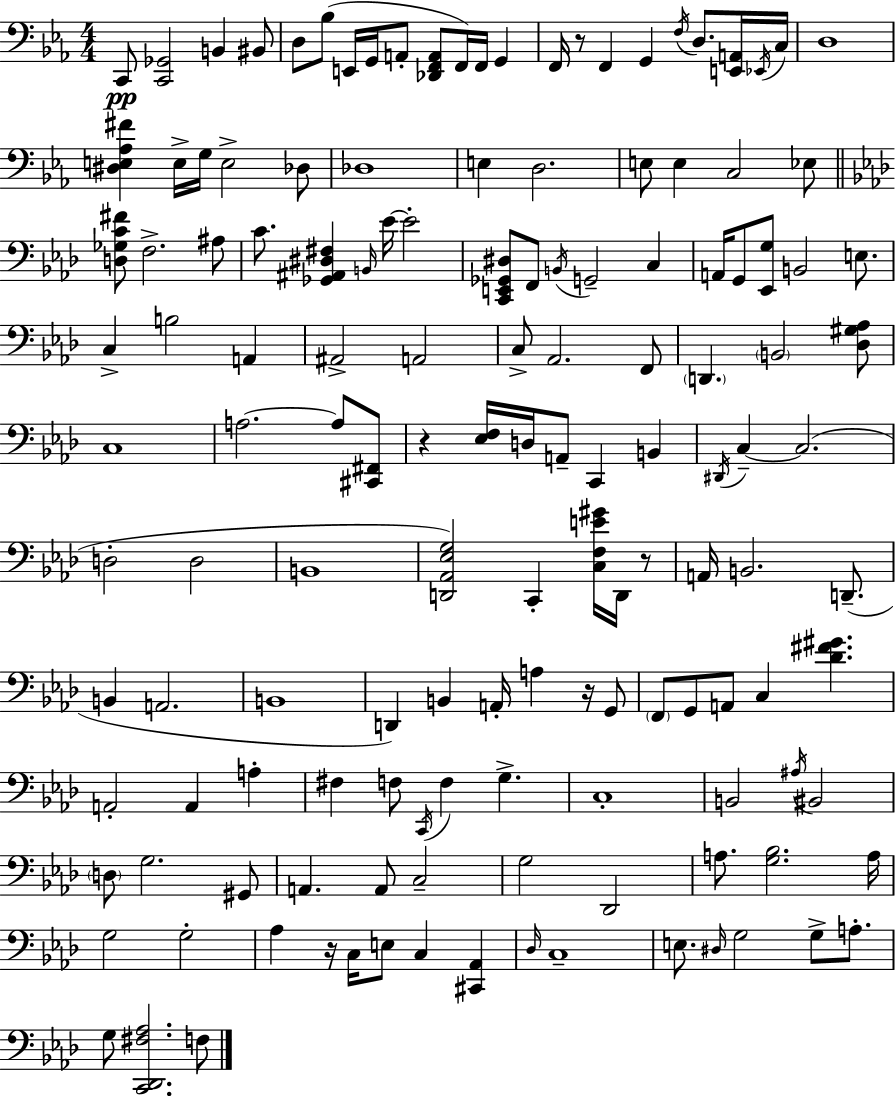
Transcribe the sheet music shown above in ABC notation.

X:1
T:
M:4/4
L:1/8
K:Cm clef=bass
!pp!C,, [C,,_G,,]4 =B,,2 ^B,, | D, (B, =E,,/2 G,,/2 .=A,, [_D,,F,,=A,,] F,,/2) F,,/2 G,,2 | F,,/2 z F,,2 G,,2 {/F,/2} D,3/2 [=E,,=A,,]/2 {/_E,,/2} C,/2 | D,8 |
[^D,=E,A,^F]2 !accent!=E,/2 G,/2 !accent!=E,4 _D, | _D,8 | =E,2 D,6 | =E, =E,2 C,4 _E, ||
K:Ab clef=bass
[=D,_G,C^F] !accent!=F,6 ^A, | C3/2 [_G,,^A,,^D,^F,]2 {=B,,/2} E/2- .E4 | [C,,=E,,_G,,^D,] F,, {/=B,,/2} !tenuto!=G,,4 C,2 | =A,,/2 G,, [E,,G,] =B,,4 =E,3/2 |
!accent!C,2 =B,4 =A,,2 | !accent!^A,,4 =A,,4 | !accent!C, A,,6 F,, | =D,,3 =B,,4 [_D,^G,A,] |
C,8 | =A,6- =A, [^C,,^F,,] | z2 [E,F,]/2 =D,/2 !tenuto!=A,, C,,2 =B,,2 | {/^D,,/2} !tenuto!C,2- (C,6 |
.=D,4 =D,4 | =B,,8 | [=D,,A,,E,G,]4) .C,,2 [C,F,=E^G]/2 =D,,/2 z | =A,,/2 =B,,6 (!tenuto!=D,,3/2 |
=B,,2 =A,,6 | =B,,8 | =D,,2) =B,,2 .=A,,/2 =A,2 z/2 G,, | F,, G,, =A,, C,2 [D^F^G]3 |
.=A,,4 =A,,2 .=A,2 | ^F,2 =F, {/C,,/2} =F,2 !accent!G,3 | .C,8 | =B,,4 {/^A,/2} ^B,,4 |
=D, G,6 ^G,, | =A,,3 =A,, !tenuto!C,4 | G,4 D,,4 | =A,3/2 [G,B,]6 =A,/2 |
G,4 .G,4 | A,2 z/2 C,/2 =E, C,2 [^C,,A,,]2 | {D,/2} !tenuto!C,8 | =E,3/2 {^D,/2} G,4 !accent!G, .=A,3/2 |
G, [C,,D,,^F,A,]6 =F, |]